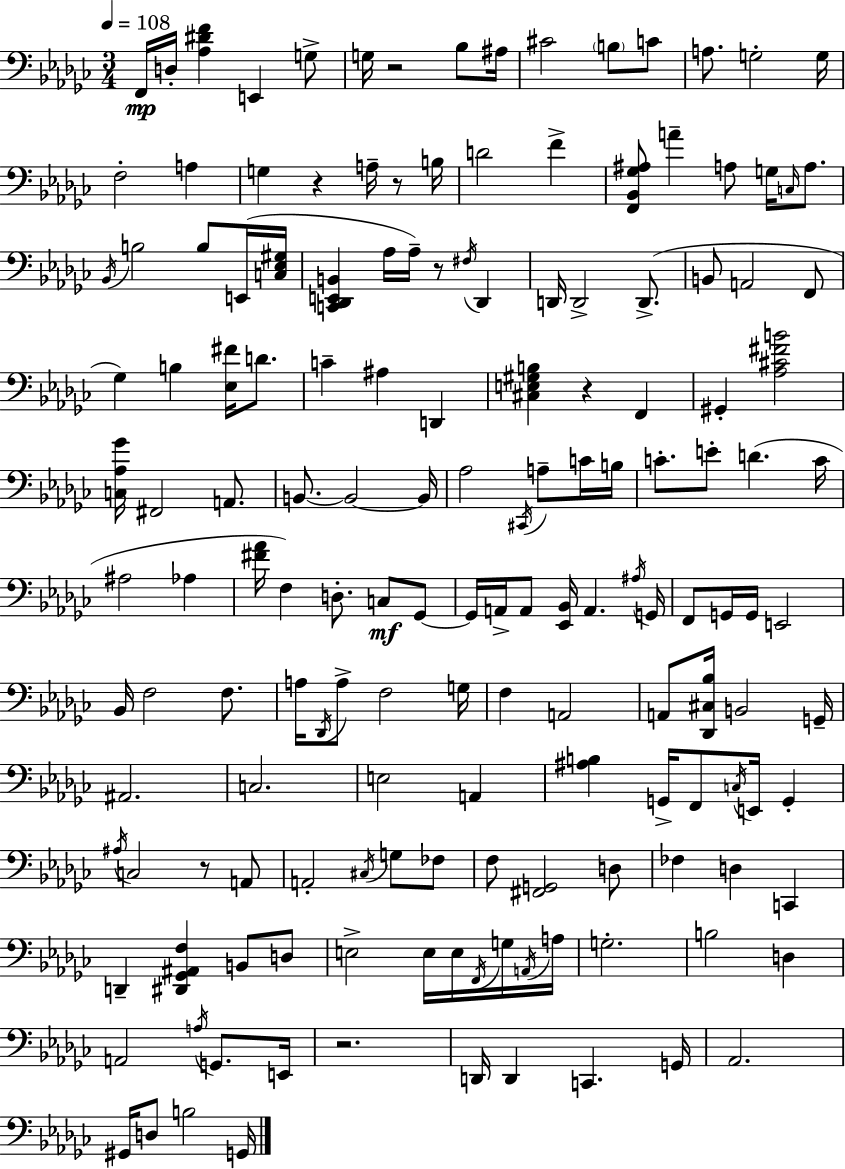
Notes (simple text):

F2/s D3/s [Ab3,D#4,F4]/q E2/q G3/e G3/s R/h Bb3/e A#3/s C#4/h B3/e C4/e A3/e. G3/h G3/s F3/h A3/q G3/q R/q A3/s R/e B3/s D4/h F4/q [F2,Bb2,Gb3,A#3]/e A4/q A3/e G3/s {C3/s} A3/e. {Bb2/s} B3/h B3/e E2/s [C3,Eb3,G#3]/s [C2,Db2,E2,B2]/q Ab3/s Ab3/s R/e {F#3/s} Db2/q D2/s D2/h D2/e. B2/e A2/h F2/e Gb3/q B3/q [Eb3,F#4]/s D4/e. C4/q A#3/q D2/q [C#3,E3,G#3,B3]/q R/q F2/q G#2/q [Ab3,C#4,F#4,B4]/h [C3,Ab3,Gb4]/s F#2/h A2/e. B2/e. B2/h B2/s Ab3/h {C#2/s} A3/e C4/s B3/s C4/e. E4/e D4/q. C4/s A#3/h Ab3/q [F#4,Ab4]/s F3/q D3/e. C3/e Gb2/e Gb2/s A2/s A2/e [Eb2,Bb2]/s A2/q. {A#3/s} G2/s F2/e G2/s G2/s E2/h Bb2/s F3/h F3/e. A3/s {Db2/s} A3/e F3/h G3/s F3/q A2/h A2/e [Db2,C#3,Bb3]/s B2/h G2/s A#2/h. C3/h. E3/h A2/q [A#3,B3]/q G2/s F2/e {C3/s} E2/s G2/q {A#3/s} C3/h R/e A2/e A2/h {C#3/s} G3/e Fb3/e F3/e [F#2,G2]/h D3/e Fb3/q D3/q C2/q D2/q [D#2,Gb2,A#2,F3]/q B2/e D3/e E3/h E3/s E3/s {F2/s} G3/s {A2/s} A3/s G3/h. B3/h D3/q A2/h {A3/s} G2/e. E2/s R/h. D2/s D2/q C2/q. G2/s Ab2/h. G#2/s D3/e B3/h G2/s